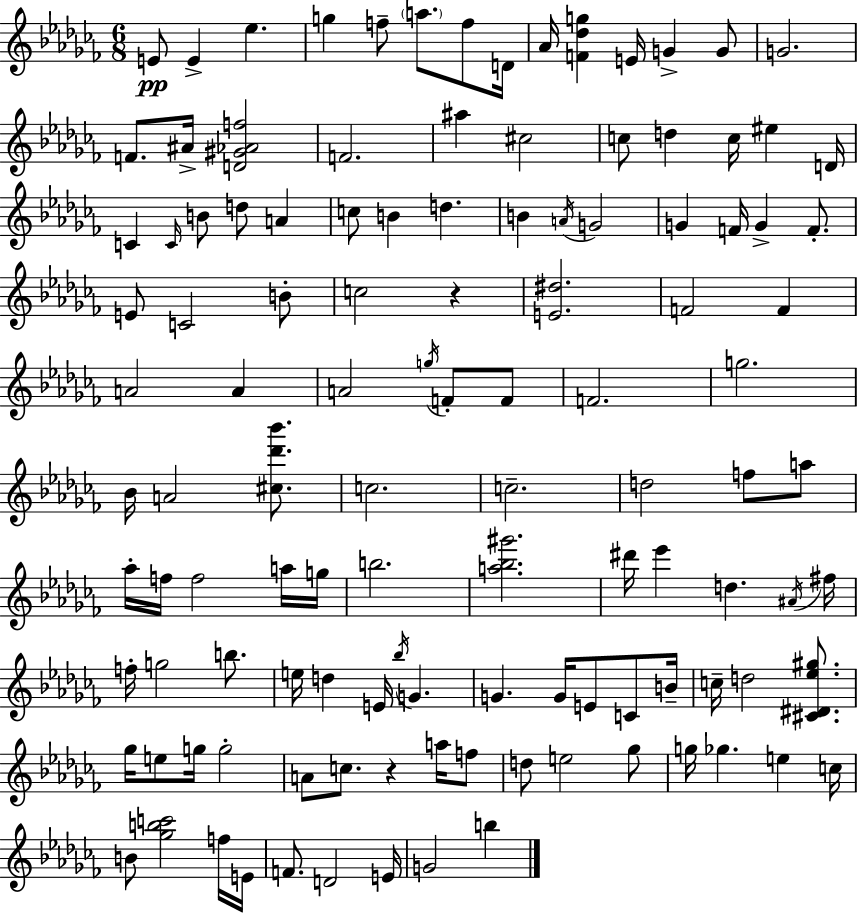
X:1
T:
M:6/8
L:1/8
K:Abm
!pp!=E !accent!=E2 _e3 | =g2 !tenuto!=f =a3/2 =f =D/2 | A/2 [=Fd=g]2 =E/2 !accent!=G2 =G | =G6 |
=F3/2 !accent!^A/2 [=D^G_A=f]4 | =F6 | ^a2 ^c4 | =c =d2 =c/2 ^e2 =D/2 |
=C2 {=C/2} =B =d =A2 | =c =B2 =d3 | =B2 {/=A/2} =G4 | =G2 =F/2 !accent!=G2 .=F3/2 |
=E =C4 .=B | =c4 z2 | [=E^d]6 | =F4 =F2 |
=A4 =A2 | =A4 {/=g/2} .=F =F | =F6 | =g6 |
B/2 =A4 [^cd'b']3/2 | =c6 | !tenuto!=c6 | =d4 =f =a |
.a/2 =f/2 =f4 =a/2 =g/2 | =b6 | [=ab^g']6 | ^d'/2 e'2 =d3 {/^A/2} ^f/2 |
.=f/2 =g4 =b3/2 | =e/2 =d2 =E/2 {/b/2} =G3 | =G3 =G/2 =E =C !tenuto!=B/2 | !tenuto!=c/2 =d4 [^C^De^g]3/2 |
g/2 =e =g/2 .=g4 | =A =c3/2 z2 =a/2 =f | =d =e4 g | =g/2 _g3 =e2 =c/2 |
=B [g=b=c']4 =f/2 =E/2 | =F3/2 =D4 =E/2 | =G4 =b2 |]